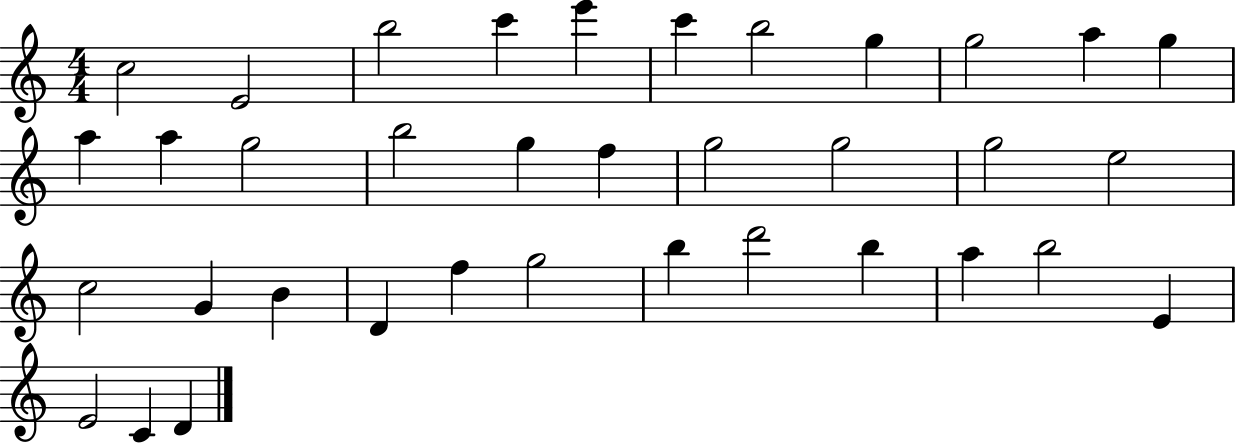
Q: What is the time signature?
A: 4/4